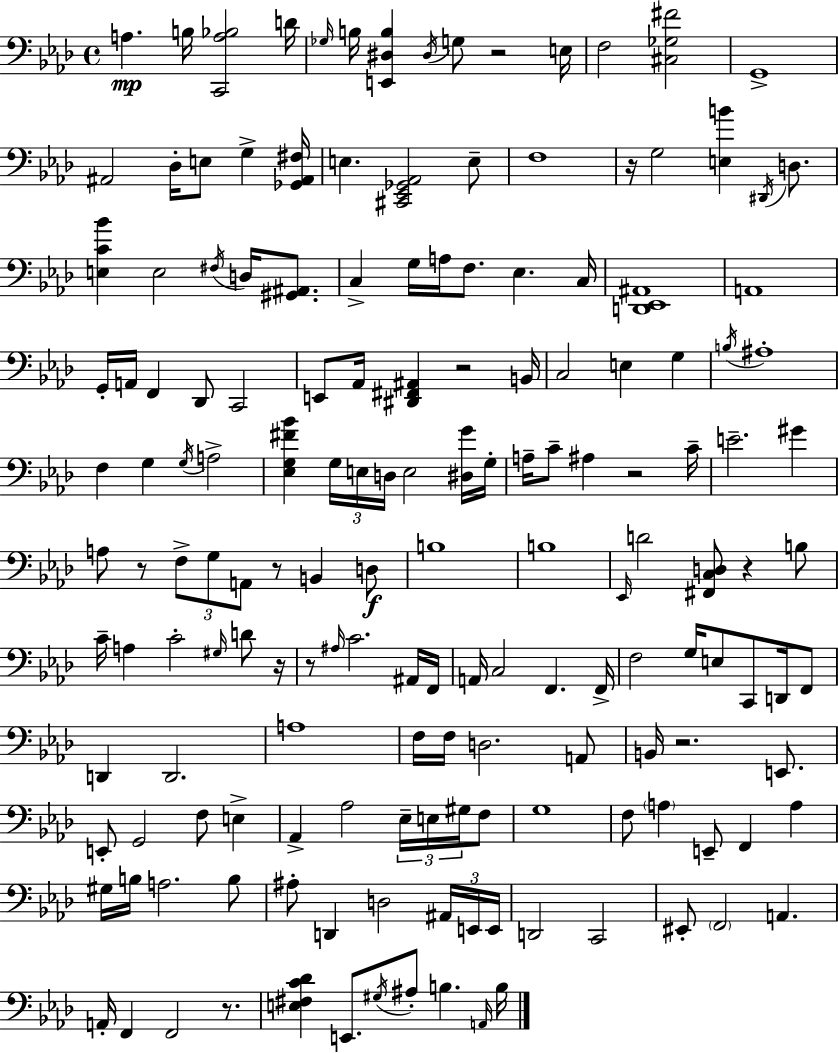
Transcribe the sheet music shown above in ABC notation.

X:1
T:
M:C
L:1/8
K:Ab clef=bass
!mp!=A,3 =B,/2 [C,,=A,_B,]4 =D/2 | {_G,/2} =B,/2 [=E,,^D,=B,]2 {/^D,/2} =G, z4 =E,/2 | F,4 [^C,_G,^F]4 | !accent!G,,8 |
^A,,4 .D,/2 =E, !accent!G,2 [_G,,^A,,^F,]/2 | =E,3 [^C,,_E,,_G,,A,,]4 !tenuto!=E, | F,8 | z/2 G,4 [=E,=B]2 {/^D,,/2} =D,3/2 |
[=E,CB]2 =E,4 {/^F,/2} =D,/2 [^G,,^A,,]3/2 | !accent!C,2 G,/2 =A,/2 F,3/2 E,3 C,/2 | [=D,,E,,^A,,]8 | =A,,8 |
.G,,/2 =A,,/2 F,,2 D,, C,,4 | =E,, A,,/2 [^D,,^F,,^A,,]2 z4 =B,,/2 | C,4 =E,2 G,2 | {/=B,/2} .^A,8 |
F,2 G,2 {/G,/2} !accent!=A,4 | [E,G,^FB]2 (3G,/2 =E,/2 =D,/2 =E,4 [^D,G]/2 .G,/2 | !tenuto!=A,/2 !tenuto!C ^A,2 z4 !tenuto!C/2 | !tenuto!=E6 ^G2 |
=A, z (3!accent!F, G, =A,, z =B,,2 !f!=D, | =B,8 | =B,8 | {E,,/2} =D4 [^F,,C,=D,] z2 =B, |
!tenuto!C/2 =A,2 .C4 {^G,/2} =D z/2 | z {^A,/2} C6 ^A,,/2 F,,/2 | =A,,/2 C,4 F,,3 !accent!F,,/2 | F,4 G,/2 =E, C,, =D,,/2 F,, |
=D,,2 =D,,6 | =A,8 | F,/2 F,/2 =D,6 =A,, | =B,,/2 z6 =E,,3/2 |
.=E,, G,,4 F, !accent!=E,2 | !accent!A,,2 A,4 (3!tenuto!E,/2 =E,/2 ^G,/2 F, | G,8 | F, =A,2 !tenuto!=E,, F,,2 =A,2 |
^G,/2 =B,/2 =A,6 =B, | .^A, =D,,2 =D,4 (3^A,,/2 =E,,/2 =E,,/2 | =D,,4 C,,4 | .^E,, F,,4 =A,,3 |
.=A,,/2 F,,2 F,,4 z3/2 | [=E,^F,CD]2 =E,,3/2 {/^G,/2} .^A, =B,3 {=A,,/2} =B,/2 |]